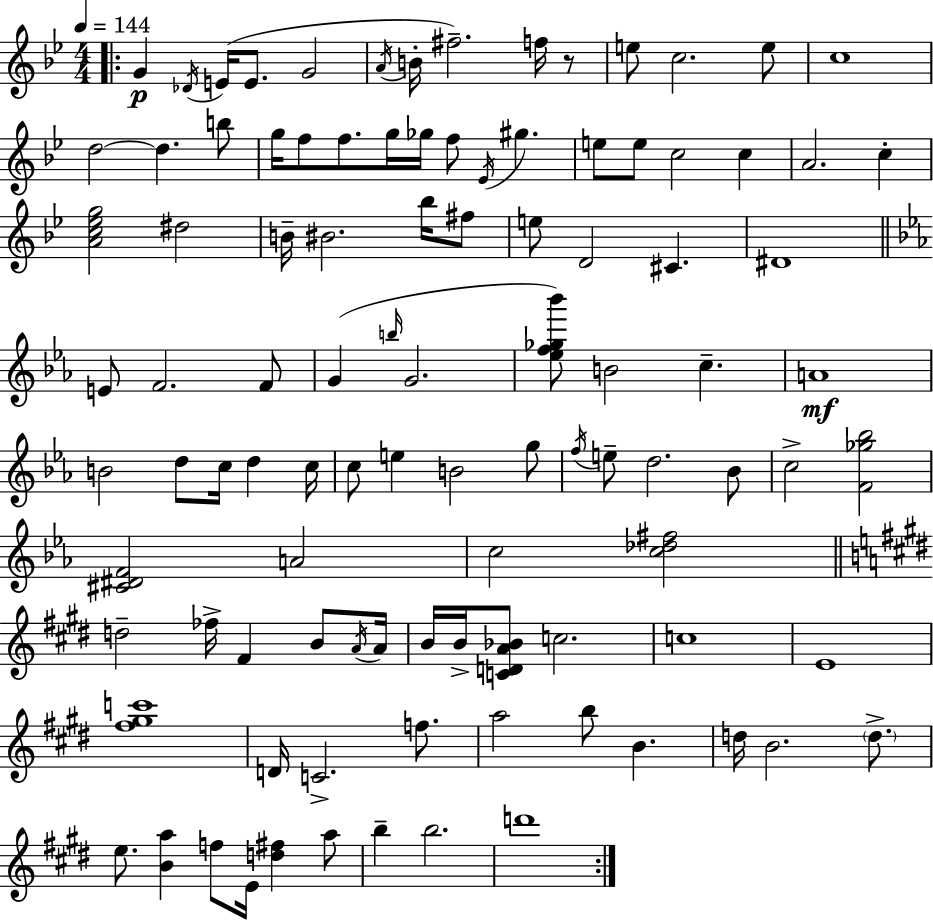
X:1
T:
M:4/4
L:1/8
Q:1/4=144
K:Gm
|: !p!G2 {/_D/2} (=E/2 =E3/2 G4 | {/A/2} .=B/2 !tenuto!^f6) =f/2 z | =e c6 =e | c8 |
d4- d3 =b | g/2 f f3/2 g/2 _g/2 f {/E/2} ^g3 | =e =e c4 c2 | A6 .c2 |
[Aceg]4 ^d4 | !tenuto!=B/2 ^B6 _b/2 ^f | =e D4 ^C3 | ^D8 ||
K:Eb
=E F6 F | (G2 {=b/2} G6 | [ef_gb']) =B4 !tenuto!c3 | !mf!=A8 |
=B4 d c/2 d2 c/2 | c =e2 =B4 g | {/f/2} !tenuto!=e d6 B | !accent!c4 [F_gb]4 |
[^C^DF]4 =A4 | c4 [c_d^f]4 ||
K:E
!tenuto!=d4 !accent!_f/2 ^F2 B {/A/2} A/2 | B/2 !accent!B/2 [=C=DA_B] =c6 | =c8 | E8 |
[fg=c']8 | =D/2 !accent!=C6 =f3/2 | a4 b B3 | =d/2 B6 !accent!=d3/2 |
e3/2 [Ba]2 =f E/2 [=d^f]2 a | !tenuto!b2 b6 | =d'8 :|